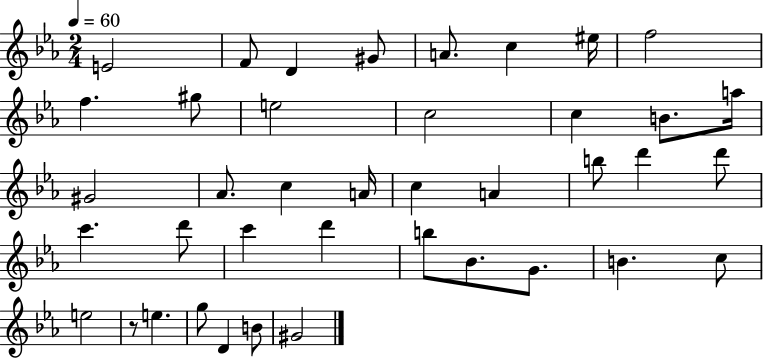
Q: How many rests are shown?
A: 1